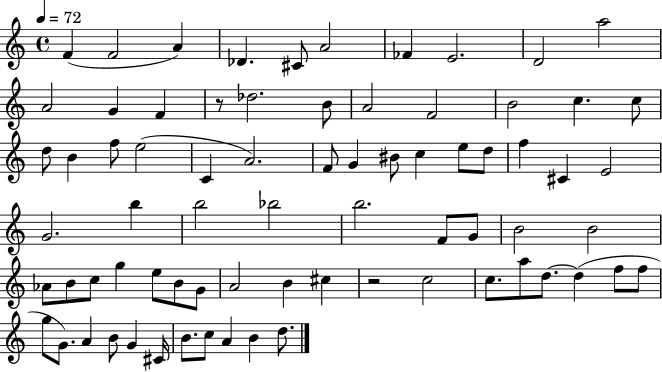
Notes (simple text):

F4/q F4/h A4/q Db4/q. C#4/e A4/h Fb4/q E4/h. D4/h A5/h A4/h G4/q F4/q R/e Db5/h. B4/e A4/h F4/h B4/h C5/q. C5/e D5/e B4/q F5/e E5/h C4/q A4/h. F4/e G4/q B#4/e C5/q E5/e D5/e F5/q C#4/q E4/h G4/h. B5/q B5/h Bb5/h B5/h. F4/e G4/e B4/h B4/h Ab4/e B4/e C5/e G5/q E5/e B4/e G4/e A4/h B4/q C#5/q R/h C5/h C5/e. A5/e D5/e. D5/q F5/e F5/e G5/e G4/e. A4/q B4/e G4/q C#4/s B4/e. C5/e A4/q B4/q D5/e.